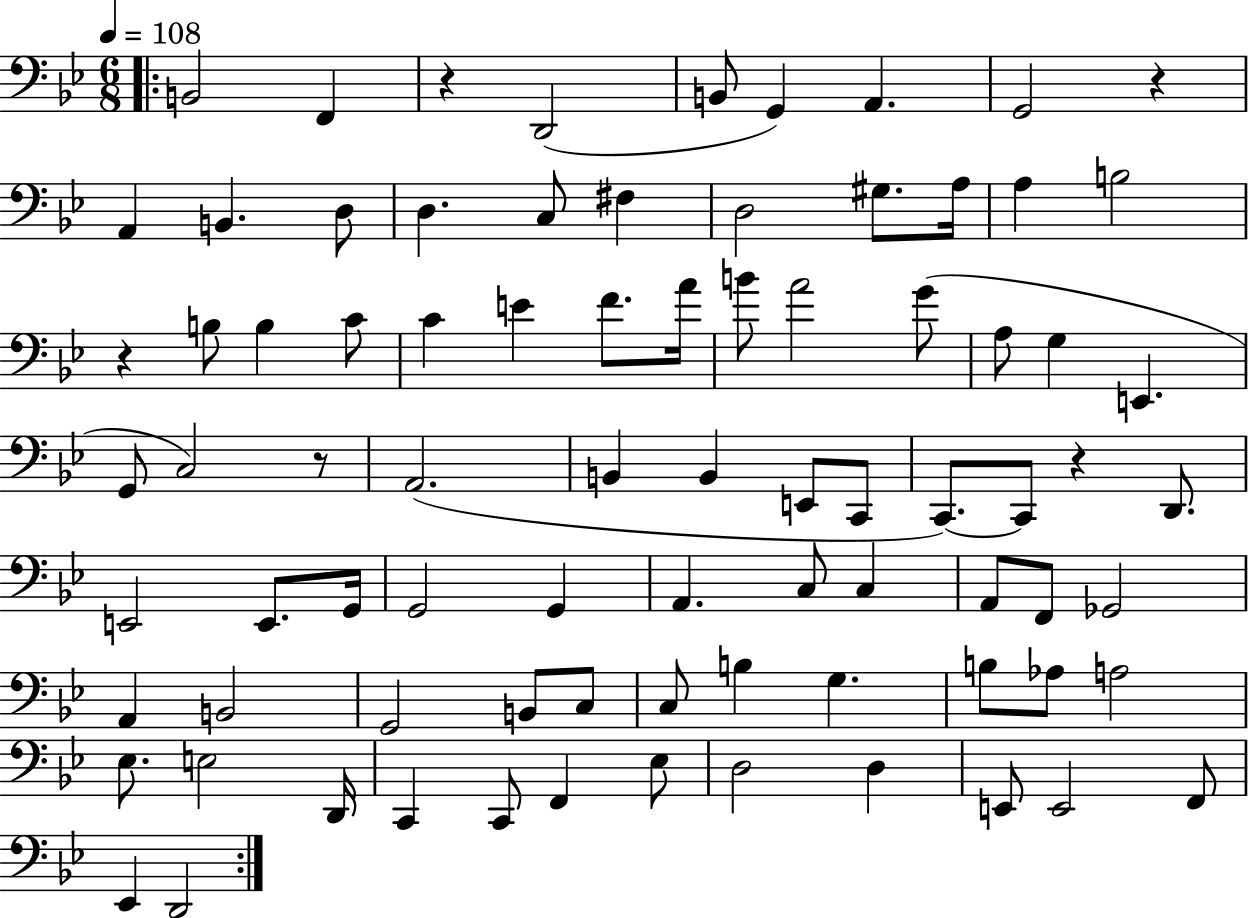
X:1
T:
M:6/8
L:1/8
Q:1/4=108
K:Bb clef=bass
|: =B,,4 F,,2 | z2 (D,,4 | =B,, G,,2) A,,3 | G,,4 z2 |
A,,2 =B,,3 D, | D,3 C, ^F,2 | D,4 ^G,3/2 A,/2 | A,2 =B,4 |
z2 =B, =B,2 C | C2 =E2 F3/2 A/2 | =B A4 (G | A, G,2 =E,,3 |
G,, C,4) z | (A,,6 | =B,,2 =B,,2 =E,, C,, | C,,3/2-) C,, z2 D,,3/2 |
=E,,4 =E,,3/2 G,,/2 | G,,4 G,,2 | A,,3 C, C,2 | A,, F,, _G,,4 |
A,,2 =B,,4 | G,,4 =B,, C, | C, =B,2 G,3 | =B, _A, =A,4 |
E,3/2 =E,4 D,,/2 | C,,2 C,, F,,2 E, | D,4 D,2 | =E,, =E,,4 F,, |
E,,2 D,,4 :|